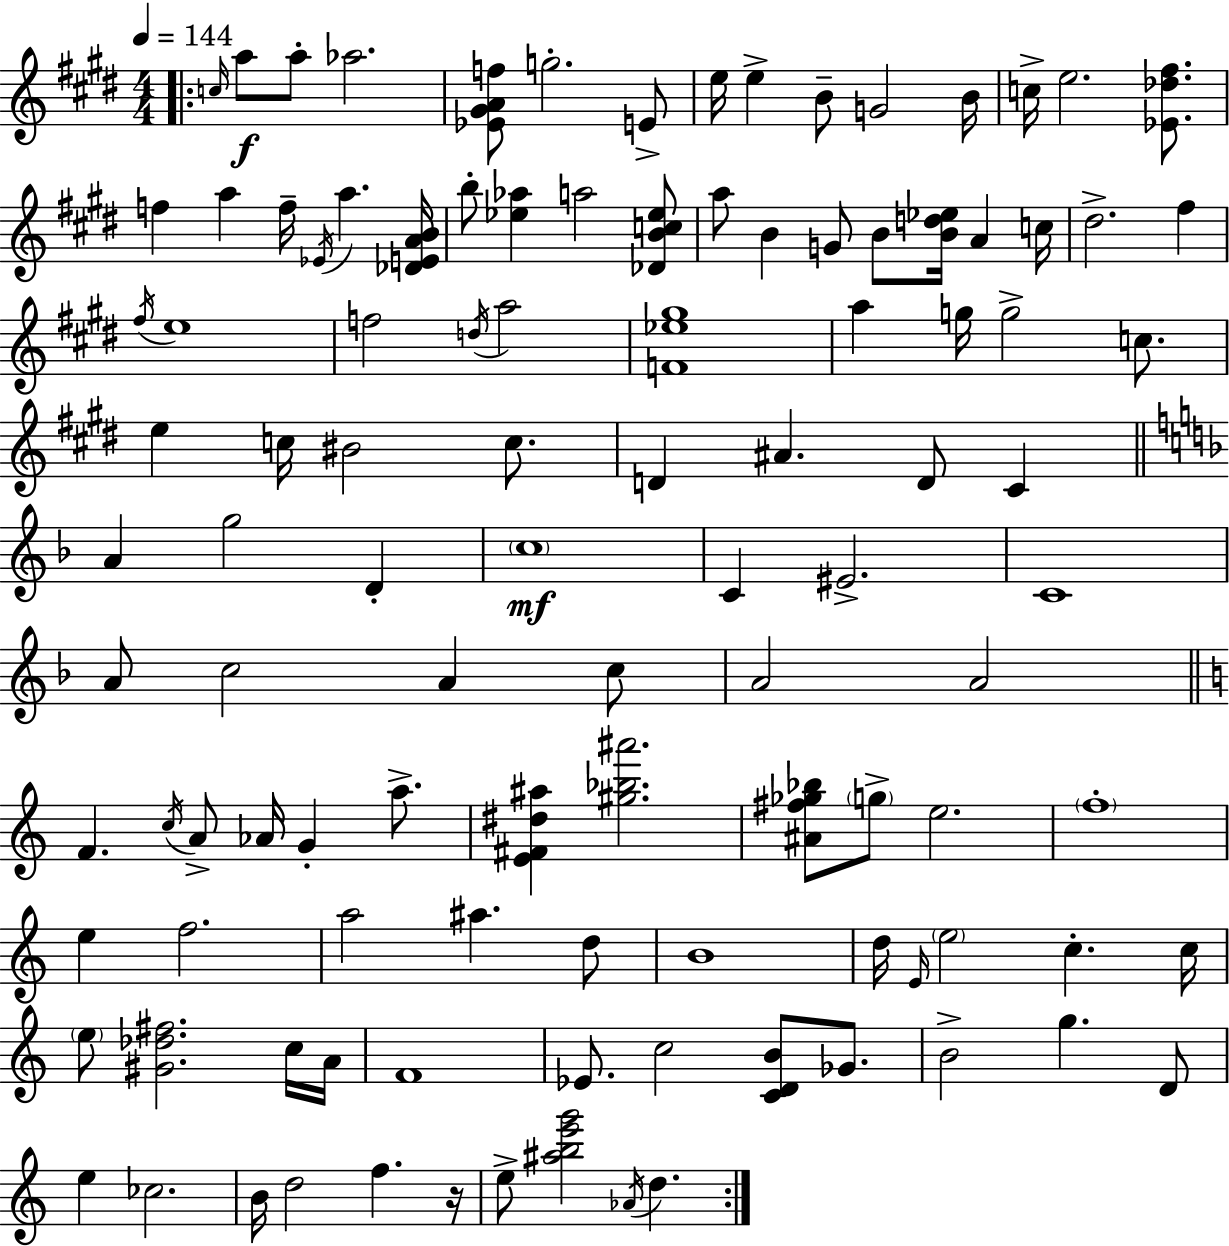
{C5/s} A5/e A5/e Ab5/h. [Eb4,G#4,A4,F5]/e G5/h. E4/e E5/s E5/q B4/e G4/h B4/s C5/s E5/h. [Eb4,Db5,F#5]/e. F5/q A5/q F5/s {Eb4/s} A5/q. [Db4,E4,A4,B4]/s B5/e [Eb5,Ab5]/q A5/h [Db4,B4,C5,Eb5]/e A5/e B4/q G4/e B4/e [B4,D5,Eb5]/s A4/q C5/s D#5/h. F#5/q {F#5/s} E5/w F5/h {D5/s} A5/h [F4,Eb5,G#5]/w A5/q G5/s G5/h C5/e. E5/q C5/s B#4/h C5/e. D4/q A#4/q. D4/e C#4/q A4/q G5/h D4/q C5/w C4/q E#4/h. C4/w A4/e C5/h A4/q C5/e A4/h A4/h F4/q. {C5/s} A4/e Ab4/s G4/q A5/e. [E4,F#4,D#5,A#5]/q [G#5,Bb5,A#6]/h. [A#4,F#5,Gb5,Bb5]/e G5/e E5/h. F5/w E5/q F5/h. A5/h A#5/q. D5/e B4/w D5/s {E4/s} E5/h C5/q. C5/s E5/e [G#4,Db5,F#5]/h. C5/s A4/s F4/w Eb4/e. C5/h [C4,D4,B4]/e Gb4/e. B4/h G5/q. D4/e E5/q Cb5/h. B4/s D5/h F5/q. R/s E5/e [A#5,B5,E6,G6]/h {Ab4/s} D5/q.